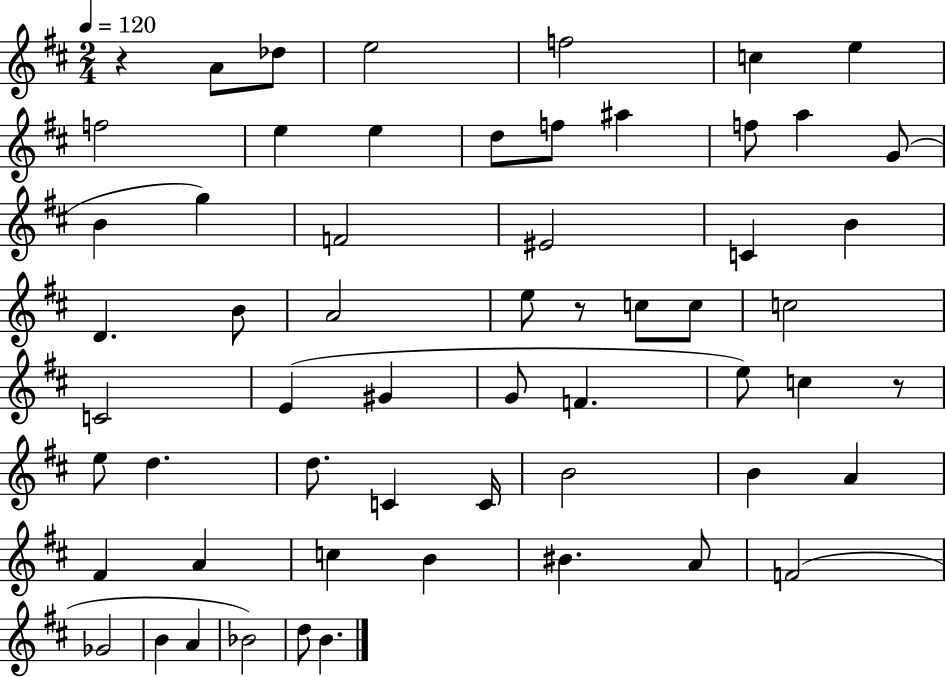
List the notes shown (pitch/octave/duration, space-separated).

R/q A4/e Db5/e E5/h F5/h C5/q E5/q F5/h E5/q E5/q D5/e F5/e A#5/q F5/e A5/q G4/e B4/q G5/q F4/h E#4/h C4/q B4/q D4/q. B4/e A4/h E5/e R/e C5/e C5/e C5/h C4/h E4/q G#4/q G4/e F4/q. E5/e C5/q R/e E5/e D5/q. D5/e. C4/q C4/s B4/h B4/q A4/q F#4/q A4/q C5/q B4/q B#4/q. A4/e F4/h Gb4/h B4/q A4/q Bb4/h D5/e B4/q.